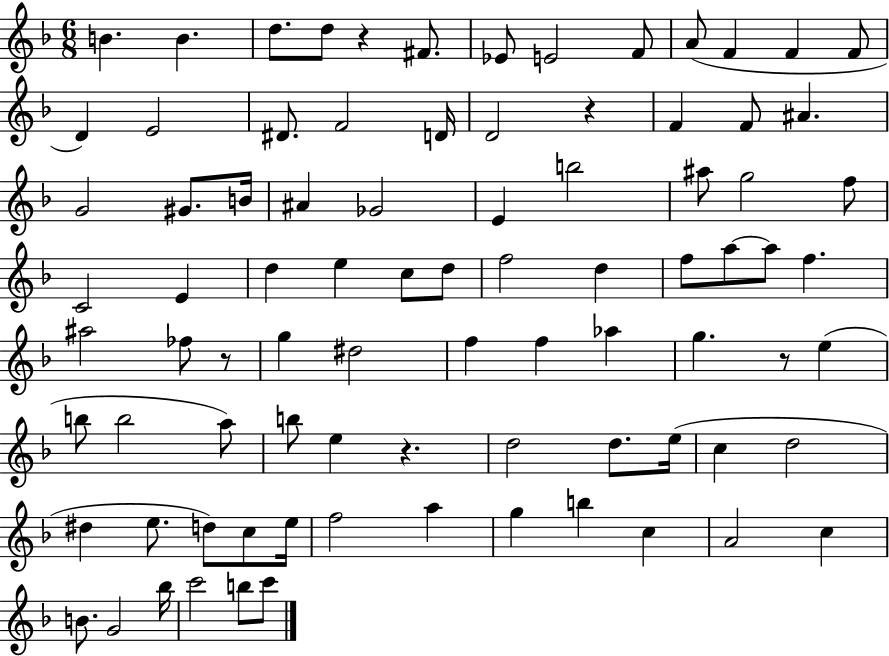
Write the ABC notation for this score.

X:1
T:
M:6/8
L:1/8
K:F
=B3 =B3 | d3/2 d z2 ^F3/2 | _E =E4 F | (A F2 F2 F |
D2) E4 | ^D3/2 F4 =D/2 | D4 z2 | F2 F ^A3 |
G4 ^G3/2 =B/2 | ^A2 _G4 | E2 =b4 | ^a g4 f |
C4 E2 | d2 e2 c d | f4 d2 | f a- a f3 |
^a4 _f z | g2 ^d4 | f2 f2 _a2 | g3 z (e2 |
=b =b4 a) | =b e2 z3 | d4 d3/2 (e/2 | c2 d4 |
^d2 e3/2 =d) c e/2 | f4 a2 | g2 =b2 c2 | A4 c2 |
=B3/2 G4 _b/2 | c'4 =b c' |]